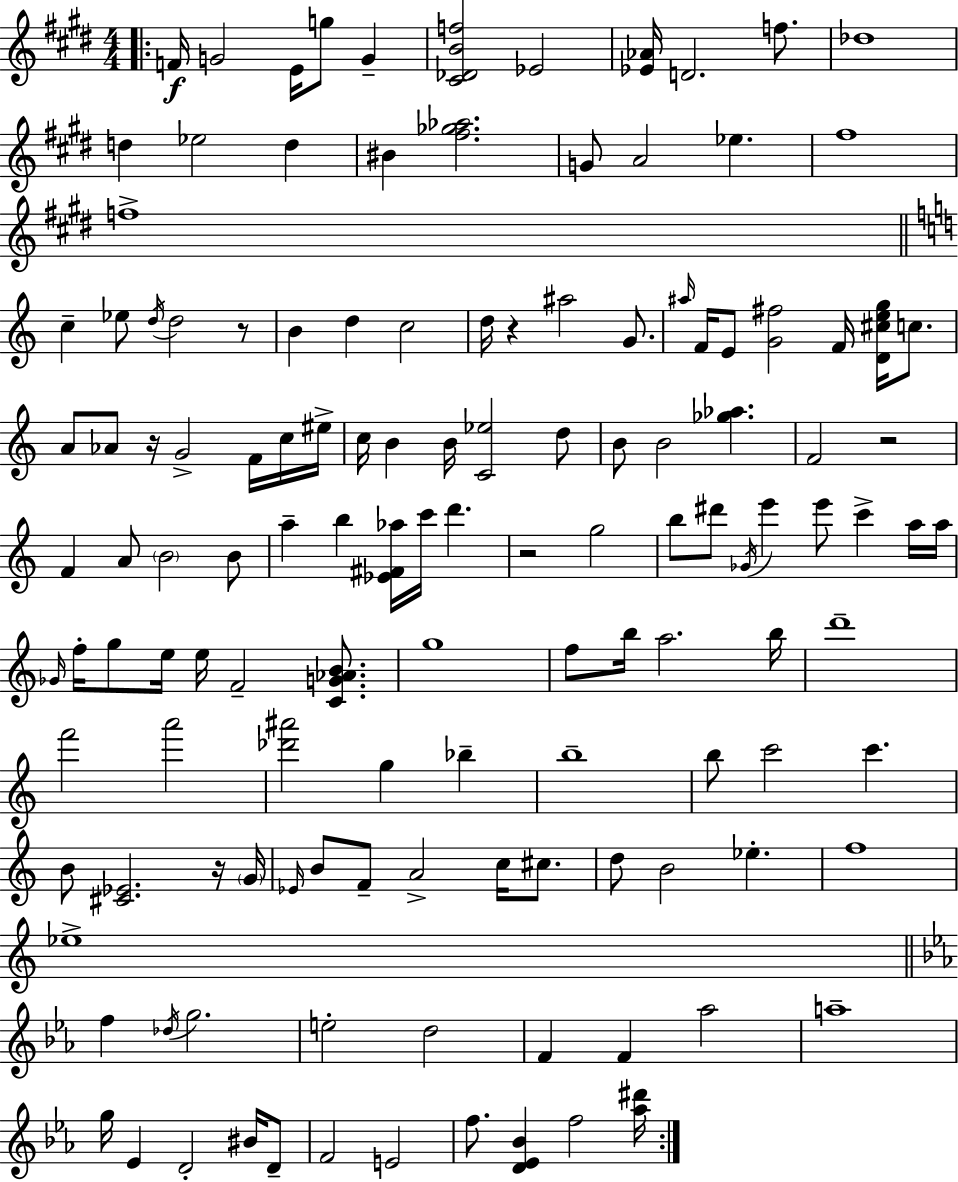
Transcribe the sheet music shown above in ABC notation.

X:1
T:
M:4/4
L:1/8
K:E
|: !f!=F/2 =G4 E/2 =g !tenuto!=G2 | [C_DB=f]4 _E4 | [_E_A]/2 =D6 =f3/2 | _d8 |
=d2 _e4 =d2 | ^B2 [f_g_a]6 | =G A4 _e3 | f8 |
!accent!=f8 ||
K:C
!tenuto!c2 _e {/d/2} d4 z | B2 d2 c4 | d/2 z2 ^a4 G3/2 | {^a/2} F/2 E [G^f]4 =F/2 [D^ceg]/2 =c3/2 |
A _A z/2 !accent!G4 F/2 c/2 !accent!^e/2 | c/2 B2 B/2 [C_e]4 d | B B4 [_g_a]3 | F4 z4 |
F2 A B4 B | !tenuto!a2 b2 [_E^F_a]/2 c'/2 d'3 | z4 g4 | b ^d' {/_G/2} e'2 e' !accent!c'2 a/2 a/2 |
{_G/2} .f/2 =g e/2 e/2 !tenuto!F4 [C=G_AB]3/2 | g8 | f b/2 a6 b/2 | !tenuto!d'8 |
f'4 a'4 | [_d'^a']4 g2 !tenuto!_b2 | !tenuto!b8 | b c'4 c'3 |
B [^C_E]6 z/2 G/2 | {_E/2} B !tenuto!F !accent!A4 c/2 ^c3/2 | d B4 ._e3 | f8 |
!accent!_e8 ||
K:Cm
f2 {/_d/2} g6 | .=e4 d4 | F2 F2 a4 | !tenuto!=a8 |
g/2 E2 .D4 ^B/2 !tenuto!D | F4 =E4 | f3/2 [DEB]2 f4 [a^d']/2 :|